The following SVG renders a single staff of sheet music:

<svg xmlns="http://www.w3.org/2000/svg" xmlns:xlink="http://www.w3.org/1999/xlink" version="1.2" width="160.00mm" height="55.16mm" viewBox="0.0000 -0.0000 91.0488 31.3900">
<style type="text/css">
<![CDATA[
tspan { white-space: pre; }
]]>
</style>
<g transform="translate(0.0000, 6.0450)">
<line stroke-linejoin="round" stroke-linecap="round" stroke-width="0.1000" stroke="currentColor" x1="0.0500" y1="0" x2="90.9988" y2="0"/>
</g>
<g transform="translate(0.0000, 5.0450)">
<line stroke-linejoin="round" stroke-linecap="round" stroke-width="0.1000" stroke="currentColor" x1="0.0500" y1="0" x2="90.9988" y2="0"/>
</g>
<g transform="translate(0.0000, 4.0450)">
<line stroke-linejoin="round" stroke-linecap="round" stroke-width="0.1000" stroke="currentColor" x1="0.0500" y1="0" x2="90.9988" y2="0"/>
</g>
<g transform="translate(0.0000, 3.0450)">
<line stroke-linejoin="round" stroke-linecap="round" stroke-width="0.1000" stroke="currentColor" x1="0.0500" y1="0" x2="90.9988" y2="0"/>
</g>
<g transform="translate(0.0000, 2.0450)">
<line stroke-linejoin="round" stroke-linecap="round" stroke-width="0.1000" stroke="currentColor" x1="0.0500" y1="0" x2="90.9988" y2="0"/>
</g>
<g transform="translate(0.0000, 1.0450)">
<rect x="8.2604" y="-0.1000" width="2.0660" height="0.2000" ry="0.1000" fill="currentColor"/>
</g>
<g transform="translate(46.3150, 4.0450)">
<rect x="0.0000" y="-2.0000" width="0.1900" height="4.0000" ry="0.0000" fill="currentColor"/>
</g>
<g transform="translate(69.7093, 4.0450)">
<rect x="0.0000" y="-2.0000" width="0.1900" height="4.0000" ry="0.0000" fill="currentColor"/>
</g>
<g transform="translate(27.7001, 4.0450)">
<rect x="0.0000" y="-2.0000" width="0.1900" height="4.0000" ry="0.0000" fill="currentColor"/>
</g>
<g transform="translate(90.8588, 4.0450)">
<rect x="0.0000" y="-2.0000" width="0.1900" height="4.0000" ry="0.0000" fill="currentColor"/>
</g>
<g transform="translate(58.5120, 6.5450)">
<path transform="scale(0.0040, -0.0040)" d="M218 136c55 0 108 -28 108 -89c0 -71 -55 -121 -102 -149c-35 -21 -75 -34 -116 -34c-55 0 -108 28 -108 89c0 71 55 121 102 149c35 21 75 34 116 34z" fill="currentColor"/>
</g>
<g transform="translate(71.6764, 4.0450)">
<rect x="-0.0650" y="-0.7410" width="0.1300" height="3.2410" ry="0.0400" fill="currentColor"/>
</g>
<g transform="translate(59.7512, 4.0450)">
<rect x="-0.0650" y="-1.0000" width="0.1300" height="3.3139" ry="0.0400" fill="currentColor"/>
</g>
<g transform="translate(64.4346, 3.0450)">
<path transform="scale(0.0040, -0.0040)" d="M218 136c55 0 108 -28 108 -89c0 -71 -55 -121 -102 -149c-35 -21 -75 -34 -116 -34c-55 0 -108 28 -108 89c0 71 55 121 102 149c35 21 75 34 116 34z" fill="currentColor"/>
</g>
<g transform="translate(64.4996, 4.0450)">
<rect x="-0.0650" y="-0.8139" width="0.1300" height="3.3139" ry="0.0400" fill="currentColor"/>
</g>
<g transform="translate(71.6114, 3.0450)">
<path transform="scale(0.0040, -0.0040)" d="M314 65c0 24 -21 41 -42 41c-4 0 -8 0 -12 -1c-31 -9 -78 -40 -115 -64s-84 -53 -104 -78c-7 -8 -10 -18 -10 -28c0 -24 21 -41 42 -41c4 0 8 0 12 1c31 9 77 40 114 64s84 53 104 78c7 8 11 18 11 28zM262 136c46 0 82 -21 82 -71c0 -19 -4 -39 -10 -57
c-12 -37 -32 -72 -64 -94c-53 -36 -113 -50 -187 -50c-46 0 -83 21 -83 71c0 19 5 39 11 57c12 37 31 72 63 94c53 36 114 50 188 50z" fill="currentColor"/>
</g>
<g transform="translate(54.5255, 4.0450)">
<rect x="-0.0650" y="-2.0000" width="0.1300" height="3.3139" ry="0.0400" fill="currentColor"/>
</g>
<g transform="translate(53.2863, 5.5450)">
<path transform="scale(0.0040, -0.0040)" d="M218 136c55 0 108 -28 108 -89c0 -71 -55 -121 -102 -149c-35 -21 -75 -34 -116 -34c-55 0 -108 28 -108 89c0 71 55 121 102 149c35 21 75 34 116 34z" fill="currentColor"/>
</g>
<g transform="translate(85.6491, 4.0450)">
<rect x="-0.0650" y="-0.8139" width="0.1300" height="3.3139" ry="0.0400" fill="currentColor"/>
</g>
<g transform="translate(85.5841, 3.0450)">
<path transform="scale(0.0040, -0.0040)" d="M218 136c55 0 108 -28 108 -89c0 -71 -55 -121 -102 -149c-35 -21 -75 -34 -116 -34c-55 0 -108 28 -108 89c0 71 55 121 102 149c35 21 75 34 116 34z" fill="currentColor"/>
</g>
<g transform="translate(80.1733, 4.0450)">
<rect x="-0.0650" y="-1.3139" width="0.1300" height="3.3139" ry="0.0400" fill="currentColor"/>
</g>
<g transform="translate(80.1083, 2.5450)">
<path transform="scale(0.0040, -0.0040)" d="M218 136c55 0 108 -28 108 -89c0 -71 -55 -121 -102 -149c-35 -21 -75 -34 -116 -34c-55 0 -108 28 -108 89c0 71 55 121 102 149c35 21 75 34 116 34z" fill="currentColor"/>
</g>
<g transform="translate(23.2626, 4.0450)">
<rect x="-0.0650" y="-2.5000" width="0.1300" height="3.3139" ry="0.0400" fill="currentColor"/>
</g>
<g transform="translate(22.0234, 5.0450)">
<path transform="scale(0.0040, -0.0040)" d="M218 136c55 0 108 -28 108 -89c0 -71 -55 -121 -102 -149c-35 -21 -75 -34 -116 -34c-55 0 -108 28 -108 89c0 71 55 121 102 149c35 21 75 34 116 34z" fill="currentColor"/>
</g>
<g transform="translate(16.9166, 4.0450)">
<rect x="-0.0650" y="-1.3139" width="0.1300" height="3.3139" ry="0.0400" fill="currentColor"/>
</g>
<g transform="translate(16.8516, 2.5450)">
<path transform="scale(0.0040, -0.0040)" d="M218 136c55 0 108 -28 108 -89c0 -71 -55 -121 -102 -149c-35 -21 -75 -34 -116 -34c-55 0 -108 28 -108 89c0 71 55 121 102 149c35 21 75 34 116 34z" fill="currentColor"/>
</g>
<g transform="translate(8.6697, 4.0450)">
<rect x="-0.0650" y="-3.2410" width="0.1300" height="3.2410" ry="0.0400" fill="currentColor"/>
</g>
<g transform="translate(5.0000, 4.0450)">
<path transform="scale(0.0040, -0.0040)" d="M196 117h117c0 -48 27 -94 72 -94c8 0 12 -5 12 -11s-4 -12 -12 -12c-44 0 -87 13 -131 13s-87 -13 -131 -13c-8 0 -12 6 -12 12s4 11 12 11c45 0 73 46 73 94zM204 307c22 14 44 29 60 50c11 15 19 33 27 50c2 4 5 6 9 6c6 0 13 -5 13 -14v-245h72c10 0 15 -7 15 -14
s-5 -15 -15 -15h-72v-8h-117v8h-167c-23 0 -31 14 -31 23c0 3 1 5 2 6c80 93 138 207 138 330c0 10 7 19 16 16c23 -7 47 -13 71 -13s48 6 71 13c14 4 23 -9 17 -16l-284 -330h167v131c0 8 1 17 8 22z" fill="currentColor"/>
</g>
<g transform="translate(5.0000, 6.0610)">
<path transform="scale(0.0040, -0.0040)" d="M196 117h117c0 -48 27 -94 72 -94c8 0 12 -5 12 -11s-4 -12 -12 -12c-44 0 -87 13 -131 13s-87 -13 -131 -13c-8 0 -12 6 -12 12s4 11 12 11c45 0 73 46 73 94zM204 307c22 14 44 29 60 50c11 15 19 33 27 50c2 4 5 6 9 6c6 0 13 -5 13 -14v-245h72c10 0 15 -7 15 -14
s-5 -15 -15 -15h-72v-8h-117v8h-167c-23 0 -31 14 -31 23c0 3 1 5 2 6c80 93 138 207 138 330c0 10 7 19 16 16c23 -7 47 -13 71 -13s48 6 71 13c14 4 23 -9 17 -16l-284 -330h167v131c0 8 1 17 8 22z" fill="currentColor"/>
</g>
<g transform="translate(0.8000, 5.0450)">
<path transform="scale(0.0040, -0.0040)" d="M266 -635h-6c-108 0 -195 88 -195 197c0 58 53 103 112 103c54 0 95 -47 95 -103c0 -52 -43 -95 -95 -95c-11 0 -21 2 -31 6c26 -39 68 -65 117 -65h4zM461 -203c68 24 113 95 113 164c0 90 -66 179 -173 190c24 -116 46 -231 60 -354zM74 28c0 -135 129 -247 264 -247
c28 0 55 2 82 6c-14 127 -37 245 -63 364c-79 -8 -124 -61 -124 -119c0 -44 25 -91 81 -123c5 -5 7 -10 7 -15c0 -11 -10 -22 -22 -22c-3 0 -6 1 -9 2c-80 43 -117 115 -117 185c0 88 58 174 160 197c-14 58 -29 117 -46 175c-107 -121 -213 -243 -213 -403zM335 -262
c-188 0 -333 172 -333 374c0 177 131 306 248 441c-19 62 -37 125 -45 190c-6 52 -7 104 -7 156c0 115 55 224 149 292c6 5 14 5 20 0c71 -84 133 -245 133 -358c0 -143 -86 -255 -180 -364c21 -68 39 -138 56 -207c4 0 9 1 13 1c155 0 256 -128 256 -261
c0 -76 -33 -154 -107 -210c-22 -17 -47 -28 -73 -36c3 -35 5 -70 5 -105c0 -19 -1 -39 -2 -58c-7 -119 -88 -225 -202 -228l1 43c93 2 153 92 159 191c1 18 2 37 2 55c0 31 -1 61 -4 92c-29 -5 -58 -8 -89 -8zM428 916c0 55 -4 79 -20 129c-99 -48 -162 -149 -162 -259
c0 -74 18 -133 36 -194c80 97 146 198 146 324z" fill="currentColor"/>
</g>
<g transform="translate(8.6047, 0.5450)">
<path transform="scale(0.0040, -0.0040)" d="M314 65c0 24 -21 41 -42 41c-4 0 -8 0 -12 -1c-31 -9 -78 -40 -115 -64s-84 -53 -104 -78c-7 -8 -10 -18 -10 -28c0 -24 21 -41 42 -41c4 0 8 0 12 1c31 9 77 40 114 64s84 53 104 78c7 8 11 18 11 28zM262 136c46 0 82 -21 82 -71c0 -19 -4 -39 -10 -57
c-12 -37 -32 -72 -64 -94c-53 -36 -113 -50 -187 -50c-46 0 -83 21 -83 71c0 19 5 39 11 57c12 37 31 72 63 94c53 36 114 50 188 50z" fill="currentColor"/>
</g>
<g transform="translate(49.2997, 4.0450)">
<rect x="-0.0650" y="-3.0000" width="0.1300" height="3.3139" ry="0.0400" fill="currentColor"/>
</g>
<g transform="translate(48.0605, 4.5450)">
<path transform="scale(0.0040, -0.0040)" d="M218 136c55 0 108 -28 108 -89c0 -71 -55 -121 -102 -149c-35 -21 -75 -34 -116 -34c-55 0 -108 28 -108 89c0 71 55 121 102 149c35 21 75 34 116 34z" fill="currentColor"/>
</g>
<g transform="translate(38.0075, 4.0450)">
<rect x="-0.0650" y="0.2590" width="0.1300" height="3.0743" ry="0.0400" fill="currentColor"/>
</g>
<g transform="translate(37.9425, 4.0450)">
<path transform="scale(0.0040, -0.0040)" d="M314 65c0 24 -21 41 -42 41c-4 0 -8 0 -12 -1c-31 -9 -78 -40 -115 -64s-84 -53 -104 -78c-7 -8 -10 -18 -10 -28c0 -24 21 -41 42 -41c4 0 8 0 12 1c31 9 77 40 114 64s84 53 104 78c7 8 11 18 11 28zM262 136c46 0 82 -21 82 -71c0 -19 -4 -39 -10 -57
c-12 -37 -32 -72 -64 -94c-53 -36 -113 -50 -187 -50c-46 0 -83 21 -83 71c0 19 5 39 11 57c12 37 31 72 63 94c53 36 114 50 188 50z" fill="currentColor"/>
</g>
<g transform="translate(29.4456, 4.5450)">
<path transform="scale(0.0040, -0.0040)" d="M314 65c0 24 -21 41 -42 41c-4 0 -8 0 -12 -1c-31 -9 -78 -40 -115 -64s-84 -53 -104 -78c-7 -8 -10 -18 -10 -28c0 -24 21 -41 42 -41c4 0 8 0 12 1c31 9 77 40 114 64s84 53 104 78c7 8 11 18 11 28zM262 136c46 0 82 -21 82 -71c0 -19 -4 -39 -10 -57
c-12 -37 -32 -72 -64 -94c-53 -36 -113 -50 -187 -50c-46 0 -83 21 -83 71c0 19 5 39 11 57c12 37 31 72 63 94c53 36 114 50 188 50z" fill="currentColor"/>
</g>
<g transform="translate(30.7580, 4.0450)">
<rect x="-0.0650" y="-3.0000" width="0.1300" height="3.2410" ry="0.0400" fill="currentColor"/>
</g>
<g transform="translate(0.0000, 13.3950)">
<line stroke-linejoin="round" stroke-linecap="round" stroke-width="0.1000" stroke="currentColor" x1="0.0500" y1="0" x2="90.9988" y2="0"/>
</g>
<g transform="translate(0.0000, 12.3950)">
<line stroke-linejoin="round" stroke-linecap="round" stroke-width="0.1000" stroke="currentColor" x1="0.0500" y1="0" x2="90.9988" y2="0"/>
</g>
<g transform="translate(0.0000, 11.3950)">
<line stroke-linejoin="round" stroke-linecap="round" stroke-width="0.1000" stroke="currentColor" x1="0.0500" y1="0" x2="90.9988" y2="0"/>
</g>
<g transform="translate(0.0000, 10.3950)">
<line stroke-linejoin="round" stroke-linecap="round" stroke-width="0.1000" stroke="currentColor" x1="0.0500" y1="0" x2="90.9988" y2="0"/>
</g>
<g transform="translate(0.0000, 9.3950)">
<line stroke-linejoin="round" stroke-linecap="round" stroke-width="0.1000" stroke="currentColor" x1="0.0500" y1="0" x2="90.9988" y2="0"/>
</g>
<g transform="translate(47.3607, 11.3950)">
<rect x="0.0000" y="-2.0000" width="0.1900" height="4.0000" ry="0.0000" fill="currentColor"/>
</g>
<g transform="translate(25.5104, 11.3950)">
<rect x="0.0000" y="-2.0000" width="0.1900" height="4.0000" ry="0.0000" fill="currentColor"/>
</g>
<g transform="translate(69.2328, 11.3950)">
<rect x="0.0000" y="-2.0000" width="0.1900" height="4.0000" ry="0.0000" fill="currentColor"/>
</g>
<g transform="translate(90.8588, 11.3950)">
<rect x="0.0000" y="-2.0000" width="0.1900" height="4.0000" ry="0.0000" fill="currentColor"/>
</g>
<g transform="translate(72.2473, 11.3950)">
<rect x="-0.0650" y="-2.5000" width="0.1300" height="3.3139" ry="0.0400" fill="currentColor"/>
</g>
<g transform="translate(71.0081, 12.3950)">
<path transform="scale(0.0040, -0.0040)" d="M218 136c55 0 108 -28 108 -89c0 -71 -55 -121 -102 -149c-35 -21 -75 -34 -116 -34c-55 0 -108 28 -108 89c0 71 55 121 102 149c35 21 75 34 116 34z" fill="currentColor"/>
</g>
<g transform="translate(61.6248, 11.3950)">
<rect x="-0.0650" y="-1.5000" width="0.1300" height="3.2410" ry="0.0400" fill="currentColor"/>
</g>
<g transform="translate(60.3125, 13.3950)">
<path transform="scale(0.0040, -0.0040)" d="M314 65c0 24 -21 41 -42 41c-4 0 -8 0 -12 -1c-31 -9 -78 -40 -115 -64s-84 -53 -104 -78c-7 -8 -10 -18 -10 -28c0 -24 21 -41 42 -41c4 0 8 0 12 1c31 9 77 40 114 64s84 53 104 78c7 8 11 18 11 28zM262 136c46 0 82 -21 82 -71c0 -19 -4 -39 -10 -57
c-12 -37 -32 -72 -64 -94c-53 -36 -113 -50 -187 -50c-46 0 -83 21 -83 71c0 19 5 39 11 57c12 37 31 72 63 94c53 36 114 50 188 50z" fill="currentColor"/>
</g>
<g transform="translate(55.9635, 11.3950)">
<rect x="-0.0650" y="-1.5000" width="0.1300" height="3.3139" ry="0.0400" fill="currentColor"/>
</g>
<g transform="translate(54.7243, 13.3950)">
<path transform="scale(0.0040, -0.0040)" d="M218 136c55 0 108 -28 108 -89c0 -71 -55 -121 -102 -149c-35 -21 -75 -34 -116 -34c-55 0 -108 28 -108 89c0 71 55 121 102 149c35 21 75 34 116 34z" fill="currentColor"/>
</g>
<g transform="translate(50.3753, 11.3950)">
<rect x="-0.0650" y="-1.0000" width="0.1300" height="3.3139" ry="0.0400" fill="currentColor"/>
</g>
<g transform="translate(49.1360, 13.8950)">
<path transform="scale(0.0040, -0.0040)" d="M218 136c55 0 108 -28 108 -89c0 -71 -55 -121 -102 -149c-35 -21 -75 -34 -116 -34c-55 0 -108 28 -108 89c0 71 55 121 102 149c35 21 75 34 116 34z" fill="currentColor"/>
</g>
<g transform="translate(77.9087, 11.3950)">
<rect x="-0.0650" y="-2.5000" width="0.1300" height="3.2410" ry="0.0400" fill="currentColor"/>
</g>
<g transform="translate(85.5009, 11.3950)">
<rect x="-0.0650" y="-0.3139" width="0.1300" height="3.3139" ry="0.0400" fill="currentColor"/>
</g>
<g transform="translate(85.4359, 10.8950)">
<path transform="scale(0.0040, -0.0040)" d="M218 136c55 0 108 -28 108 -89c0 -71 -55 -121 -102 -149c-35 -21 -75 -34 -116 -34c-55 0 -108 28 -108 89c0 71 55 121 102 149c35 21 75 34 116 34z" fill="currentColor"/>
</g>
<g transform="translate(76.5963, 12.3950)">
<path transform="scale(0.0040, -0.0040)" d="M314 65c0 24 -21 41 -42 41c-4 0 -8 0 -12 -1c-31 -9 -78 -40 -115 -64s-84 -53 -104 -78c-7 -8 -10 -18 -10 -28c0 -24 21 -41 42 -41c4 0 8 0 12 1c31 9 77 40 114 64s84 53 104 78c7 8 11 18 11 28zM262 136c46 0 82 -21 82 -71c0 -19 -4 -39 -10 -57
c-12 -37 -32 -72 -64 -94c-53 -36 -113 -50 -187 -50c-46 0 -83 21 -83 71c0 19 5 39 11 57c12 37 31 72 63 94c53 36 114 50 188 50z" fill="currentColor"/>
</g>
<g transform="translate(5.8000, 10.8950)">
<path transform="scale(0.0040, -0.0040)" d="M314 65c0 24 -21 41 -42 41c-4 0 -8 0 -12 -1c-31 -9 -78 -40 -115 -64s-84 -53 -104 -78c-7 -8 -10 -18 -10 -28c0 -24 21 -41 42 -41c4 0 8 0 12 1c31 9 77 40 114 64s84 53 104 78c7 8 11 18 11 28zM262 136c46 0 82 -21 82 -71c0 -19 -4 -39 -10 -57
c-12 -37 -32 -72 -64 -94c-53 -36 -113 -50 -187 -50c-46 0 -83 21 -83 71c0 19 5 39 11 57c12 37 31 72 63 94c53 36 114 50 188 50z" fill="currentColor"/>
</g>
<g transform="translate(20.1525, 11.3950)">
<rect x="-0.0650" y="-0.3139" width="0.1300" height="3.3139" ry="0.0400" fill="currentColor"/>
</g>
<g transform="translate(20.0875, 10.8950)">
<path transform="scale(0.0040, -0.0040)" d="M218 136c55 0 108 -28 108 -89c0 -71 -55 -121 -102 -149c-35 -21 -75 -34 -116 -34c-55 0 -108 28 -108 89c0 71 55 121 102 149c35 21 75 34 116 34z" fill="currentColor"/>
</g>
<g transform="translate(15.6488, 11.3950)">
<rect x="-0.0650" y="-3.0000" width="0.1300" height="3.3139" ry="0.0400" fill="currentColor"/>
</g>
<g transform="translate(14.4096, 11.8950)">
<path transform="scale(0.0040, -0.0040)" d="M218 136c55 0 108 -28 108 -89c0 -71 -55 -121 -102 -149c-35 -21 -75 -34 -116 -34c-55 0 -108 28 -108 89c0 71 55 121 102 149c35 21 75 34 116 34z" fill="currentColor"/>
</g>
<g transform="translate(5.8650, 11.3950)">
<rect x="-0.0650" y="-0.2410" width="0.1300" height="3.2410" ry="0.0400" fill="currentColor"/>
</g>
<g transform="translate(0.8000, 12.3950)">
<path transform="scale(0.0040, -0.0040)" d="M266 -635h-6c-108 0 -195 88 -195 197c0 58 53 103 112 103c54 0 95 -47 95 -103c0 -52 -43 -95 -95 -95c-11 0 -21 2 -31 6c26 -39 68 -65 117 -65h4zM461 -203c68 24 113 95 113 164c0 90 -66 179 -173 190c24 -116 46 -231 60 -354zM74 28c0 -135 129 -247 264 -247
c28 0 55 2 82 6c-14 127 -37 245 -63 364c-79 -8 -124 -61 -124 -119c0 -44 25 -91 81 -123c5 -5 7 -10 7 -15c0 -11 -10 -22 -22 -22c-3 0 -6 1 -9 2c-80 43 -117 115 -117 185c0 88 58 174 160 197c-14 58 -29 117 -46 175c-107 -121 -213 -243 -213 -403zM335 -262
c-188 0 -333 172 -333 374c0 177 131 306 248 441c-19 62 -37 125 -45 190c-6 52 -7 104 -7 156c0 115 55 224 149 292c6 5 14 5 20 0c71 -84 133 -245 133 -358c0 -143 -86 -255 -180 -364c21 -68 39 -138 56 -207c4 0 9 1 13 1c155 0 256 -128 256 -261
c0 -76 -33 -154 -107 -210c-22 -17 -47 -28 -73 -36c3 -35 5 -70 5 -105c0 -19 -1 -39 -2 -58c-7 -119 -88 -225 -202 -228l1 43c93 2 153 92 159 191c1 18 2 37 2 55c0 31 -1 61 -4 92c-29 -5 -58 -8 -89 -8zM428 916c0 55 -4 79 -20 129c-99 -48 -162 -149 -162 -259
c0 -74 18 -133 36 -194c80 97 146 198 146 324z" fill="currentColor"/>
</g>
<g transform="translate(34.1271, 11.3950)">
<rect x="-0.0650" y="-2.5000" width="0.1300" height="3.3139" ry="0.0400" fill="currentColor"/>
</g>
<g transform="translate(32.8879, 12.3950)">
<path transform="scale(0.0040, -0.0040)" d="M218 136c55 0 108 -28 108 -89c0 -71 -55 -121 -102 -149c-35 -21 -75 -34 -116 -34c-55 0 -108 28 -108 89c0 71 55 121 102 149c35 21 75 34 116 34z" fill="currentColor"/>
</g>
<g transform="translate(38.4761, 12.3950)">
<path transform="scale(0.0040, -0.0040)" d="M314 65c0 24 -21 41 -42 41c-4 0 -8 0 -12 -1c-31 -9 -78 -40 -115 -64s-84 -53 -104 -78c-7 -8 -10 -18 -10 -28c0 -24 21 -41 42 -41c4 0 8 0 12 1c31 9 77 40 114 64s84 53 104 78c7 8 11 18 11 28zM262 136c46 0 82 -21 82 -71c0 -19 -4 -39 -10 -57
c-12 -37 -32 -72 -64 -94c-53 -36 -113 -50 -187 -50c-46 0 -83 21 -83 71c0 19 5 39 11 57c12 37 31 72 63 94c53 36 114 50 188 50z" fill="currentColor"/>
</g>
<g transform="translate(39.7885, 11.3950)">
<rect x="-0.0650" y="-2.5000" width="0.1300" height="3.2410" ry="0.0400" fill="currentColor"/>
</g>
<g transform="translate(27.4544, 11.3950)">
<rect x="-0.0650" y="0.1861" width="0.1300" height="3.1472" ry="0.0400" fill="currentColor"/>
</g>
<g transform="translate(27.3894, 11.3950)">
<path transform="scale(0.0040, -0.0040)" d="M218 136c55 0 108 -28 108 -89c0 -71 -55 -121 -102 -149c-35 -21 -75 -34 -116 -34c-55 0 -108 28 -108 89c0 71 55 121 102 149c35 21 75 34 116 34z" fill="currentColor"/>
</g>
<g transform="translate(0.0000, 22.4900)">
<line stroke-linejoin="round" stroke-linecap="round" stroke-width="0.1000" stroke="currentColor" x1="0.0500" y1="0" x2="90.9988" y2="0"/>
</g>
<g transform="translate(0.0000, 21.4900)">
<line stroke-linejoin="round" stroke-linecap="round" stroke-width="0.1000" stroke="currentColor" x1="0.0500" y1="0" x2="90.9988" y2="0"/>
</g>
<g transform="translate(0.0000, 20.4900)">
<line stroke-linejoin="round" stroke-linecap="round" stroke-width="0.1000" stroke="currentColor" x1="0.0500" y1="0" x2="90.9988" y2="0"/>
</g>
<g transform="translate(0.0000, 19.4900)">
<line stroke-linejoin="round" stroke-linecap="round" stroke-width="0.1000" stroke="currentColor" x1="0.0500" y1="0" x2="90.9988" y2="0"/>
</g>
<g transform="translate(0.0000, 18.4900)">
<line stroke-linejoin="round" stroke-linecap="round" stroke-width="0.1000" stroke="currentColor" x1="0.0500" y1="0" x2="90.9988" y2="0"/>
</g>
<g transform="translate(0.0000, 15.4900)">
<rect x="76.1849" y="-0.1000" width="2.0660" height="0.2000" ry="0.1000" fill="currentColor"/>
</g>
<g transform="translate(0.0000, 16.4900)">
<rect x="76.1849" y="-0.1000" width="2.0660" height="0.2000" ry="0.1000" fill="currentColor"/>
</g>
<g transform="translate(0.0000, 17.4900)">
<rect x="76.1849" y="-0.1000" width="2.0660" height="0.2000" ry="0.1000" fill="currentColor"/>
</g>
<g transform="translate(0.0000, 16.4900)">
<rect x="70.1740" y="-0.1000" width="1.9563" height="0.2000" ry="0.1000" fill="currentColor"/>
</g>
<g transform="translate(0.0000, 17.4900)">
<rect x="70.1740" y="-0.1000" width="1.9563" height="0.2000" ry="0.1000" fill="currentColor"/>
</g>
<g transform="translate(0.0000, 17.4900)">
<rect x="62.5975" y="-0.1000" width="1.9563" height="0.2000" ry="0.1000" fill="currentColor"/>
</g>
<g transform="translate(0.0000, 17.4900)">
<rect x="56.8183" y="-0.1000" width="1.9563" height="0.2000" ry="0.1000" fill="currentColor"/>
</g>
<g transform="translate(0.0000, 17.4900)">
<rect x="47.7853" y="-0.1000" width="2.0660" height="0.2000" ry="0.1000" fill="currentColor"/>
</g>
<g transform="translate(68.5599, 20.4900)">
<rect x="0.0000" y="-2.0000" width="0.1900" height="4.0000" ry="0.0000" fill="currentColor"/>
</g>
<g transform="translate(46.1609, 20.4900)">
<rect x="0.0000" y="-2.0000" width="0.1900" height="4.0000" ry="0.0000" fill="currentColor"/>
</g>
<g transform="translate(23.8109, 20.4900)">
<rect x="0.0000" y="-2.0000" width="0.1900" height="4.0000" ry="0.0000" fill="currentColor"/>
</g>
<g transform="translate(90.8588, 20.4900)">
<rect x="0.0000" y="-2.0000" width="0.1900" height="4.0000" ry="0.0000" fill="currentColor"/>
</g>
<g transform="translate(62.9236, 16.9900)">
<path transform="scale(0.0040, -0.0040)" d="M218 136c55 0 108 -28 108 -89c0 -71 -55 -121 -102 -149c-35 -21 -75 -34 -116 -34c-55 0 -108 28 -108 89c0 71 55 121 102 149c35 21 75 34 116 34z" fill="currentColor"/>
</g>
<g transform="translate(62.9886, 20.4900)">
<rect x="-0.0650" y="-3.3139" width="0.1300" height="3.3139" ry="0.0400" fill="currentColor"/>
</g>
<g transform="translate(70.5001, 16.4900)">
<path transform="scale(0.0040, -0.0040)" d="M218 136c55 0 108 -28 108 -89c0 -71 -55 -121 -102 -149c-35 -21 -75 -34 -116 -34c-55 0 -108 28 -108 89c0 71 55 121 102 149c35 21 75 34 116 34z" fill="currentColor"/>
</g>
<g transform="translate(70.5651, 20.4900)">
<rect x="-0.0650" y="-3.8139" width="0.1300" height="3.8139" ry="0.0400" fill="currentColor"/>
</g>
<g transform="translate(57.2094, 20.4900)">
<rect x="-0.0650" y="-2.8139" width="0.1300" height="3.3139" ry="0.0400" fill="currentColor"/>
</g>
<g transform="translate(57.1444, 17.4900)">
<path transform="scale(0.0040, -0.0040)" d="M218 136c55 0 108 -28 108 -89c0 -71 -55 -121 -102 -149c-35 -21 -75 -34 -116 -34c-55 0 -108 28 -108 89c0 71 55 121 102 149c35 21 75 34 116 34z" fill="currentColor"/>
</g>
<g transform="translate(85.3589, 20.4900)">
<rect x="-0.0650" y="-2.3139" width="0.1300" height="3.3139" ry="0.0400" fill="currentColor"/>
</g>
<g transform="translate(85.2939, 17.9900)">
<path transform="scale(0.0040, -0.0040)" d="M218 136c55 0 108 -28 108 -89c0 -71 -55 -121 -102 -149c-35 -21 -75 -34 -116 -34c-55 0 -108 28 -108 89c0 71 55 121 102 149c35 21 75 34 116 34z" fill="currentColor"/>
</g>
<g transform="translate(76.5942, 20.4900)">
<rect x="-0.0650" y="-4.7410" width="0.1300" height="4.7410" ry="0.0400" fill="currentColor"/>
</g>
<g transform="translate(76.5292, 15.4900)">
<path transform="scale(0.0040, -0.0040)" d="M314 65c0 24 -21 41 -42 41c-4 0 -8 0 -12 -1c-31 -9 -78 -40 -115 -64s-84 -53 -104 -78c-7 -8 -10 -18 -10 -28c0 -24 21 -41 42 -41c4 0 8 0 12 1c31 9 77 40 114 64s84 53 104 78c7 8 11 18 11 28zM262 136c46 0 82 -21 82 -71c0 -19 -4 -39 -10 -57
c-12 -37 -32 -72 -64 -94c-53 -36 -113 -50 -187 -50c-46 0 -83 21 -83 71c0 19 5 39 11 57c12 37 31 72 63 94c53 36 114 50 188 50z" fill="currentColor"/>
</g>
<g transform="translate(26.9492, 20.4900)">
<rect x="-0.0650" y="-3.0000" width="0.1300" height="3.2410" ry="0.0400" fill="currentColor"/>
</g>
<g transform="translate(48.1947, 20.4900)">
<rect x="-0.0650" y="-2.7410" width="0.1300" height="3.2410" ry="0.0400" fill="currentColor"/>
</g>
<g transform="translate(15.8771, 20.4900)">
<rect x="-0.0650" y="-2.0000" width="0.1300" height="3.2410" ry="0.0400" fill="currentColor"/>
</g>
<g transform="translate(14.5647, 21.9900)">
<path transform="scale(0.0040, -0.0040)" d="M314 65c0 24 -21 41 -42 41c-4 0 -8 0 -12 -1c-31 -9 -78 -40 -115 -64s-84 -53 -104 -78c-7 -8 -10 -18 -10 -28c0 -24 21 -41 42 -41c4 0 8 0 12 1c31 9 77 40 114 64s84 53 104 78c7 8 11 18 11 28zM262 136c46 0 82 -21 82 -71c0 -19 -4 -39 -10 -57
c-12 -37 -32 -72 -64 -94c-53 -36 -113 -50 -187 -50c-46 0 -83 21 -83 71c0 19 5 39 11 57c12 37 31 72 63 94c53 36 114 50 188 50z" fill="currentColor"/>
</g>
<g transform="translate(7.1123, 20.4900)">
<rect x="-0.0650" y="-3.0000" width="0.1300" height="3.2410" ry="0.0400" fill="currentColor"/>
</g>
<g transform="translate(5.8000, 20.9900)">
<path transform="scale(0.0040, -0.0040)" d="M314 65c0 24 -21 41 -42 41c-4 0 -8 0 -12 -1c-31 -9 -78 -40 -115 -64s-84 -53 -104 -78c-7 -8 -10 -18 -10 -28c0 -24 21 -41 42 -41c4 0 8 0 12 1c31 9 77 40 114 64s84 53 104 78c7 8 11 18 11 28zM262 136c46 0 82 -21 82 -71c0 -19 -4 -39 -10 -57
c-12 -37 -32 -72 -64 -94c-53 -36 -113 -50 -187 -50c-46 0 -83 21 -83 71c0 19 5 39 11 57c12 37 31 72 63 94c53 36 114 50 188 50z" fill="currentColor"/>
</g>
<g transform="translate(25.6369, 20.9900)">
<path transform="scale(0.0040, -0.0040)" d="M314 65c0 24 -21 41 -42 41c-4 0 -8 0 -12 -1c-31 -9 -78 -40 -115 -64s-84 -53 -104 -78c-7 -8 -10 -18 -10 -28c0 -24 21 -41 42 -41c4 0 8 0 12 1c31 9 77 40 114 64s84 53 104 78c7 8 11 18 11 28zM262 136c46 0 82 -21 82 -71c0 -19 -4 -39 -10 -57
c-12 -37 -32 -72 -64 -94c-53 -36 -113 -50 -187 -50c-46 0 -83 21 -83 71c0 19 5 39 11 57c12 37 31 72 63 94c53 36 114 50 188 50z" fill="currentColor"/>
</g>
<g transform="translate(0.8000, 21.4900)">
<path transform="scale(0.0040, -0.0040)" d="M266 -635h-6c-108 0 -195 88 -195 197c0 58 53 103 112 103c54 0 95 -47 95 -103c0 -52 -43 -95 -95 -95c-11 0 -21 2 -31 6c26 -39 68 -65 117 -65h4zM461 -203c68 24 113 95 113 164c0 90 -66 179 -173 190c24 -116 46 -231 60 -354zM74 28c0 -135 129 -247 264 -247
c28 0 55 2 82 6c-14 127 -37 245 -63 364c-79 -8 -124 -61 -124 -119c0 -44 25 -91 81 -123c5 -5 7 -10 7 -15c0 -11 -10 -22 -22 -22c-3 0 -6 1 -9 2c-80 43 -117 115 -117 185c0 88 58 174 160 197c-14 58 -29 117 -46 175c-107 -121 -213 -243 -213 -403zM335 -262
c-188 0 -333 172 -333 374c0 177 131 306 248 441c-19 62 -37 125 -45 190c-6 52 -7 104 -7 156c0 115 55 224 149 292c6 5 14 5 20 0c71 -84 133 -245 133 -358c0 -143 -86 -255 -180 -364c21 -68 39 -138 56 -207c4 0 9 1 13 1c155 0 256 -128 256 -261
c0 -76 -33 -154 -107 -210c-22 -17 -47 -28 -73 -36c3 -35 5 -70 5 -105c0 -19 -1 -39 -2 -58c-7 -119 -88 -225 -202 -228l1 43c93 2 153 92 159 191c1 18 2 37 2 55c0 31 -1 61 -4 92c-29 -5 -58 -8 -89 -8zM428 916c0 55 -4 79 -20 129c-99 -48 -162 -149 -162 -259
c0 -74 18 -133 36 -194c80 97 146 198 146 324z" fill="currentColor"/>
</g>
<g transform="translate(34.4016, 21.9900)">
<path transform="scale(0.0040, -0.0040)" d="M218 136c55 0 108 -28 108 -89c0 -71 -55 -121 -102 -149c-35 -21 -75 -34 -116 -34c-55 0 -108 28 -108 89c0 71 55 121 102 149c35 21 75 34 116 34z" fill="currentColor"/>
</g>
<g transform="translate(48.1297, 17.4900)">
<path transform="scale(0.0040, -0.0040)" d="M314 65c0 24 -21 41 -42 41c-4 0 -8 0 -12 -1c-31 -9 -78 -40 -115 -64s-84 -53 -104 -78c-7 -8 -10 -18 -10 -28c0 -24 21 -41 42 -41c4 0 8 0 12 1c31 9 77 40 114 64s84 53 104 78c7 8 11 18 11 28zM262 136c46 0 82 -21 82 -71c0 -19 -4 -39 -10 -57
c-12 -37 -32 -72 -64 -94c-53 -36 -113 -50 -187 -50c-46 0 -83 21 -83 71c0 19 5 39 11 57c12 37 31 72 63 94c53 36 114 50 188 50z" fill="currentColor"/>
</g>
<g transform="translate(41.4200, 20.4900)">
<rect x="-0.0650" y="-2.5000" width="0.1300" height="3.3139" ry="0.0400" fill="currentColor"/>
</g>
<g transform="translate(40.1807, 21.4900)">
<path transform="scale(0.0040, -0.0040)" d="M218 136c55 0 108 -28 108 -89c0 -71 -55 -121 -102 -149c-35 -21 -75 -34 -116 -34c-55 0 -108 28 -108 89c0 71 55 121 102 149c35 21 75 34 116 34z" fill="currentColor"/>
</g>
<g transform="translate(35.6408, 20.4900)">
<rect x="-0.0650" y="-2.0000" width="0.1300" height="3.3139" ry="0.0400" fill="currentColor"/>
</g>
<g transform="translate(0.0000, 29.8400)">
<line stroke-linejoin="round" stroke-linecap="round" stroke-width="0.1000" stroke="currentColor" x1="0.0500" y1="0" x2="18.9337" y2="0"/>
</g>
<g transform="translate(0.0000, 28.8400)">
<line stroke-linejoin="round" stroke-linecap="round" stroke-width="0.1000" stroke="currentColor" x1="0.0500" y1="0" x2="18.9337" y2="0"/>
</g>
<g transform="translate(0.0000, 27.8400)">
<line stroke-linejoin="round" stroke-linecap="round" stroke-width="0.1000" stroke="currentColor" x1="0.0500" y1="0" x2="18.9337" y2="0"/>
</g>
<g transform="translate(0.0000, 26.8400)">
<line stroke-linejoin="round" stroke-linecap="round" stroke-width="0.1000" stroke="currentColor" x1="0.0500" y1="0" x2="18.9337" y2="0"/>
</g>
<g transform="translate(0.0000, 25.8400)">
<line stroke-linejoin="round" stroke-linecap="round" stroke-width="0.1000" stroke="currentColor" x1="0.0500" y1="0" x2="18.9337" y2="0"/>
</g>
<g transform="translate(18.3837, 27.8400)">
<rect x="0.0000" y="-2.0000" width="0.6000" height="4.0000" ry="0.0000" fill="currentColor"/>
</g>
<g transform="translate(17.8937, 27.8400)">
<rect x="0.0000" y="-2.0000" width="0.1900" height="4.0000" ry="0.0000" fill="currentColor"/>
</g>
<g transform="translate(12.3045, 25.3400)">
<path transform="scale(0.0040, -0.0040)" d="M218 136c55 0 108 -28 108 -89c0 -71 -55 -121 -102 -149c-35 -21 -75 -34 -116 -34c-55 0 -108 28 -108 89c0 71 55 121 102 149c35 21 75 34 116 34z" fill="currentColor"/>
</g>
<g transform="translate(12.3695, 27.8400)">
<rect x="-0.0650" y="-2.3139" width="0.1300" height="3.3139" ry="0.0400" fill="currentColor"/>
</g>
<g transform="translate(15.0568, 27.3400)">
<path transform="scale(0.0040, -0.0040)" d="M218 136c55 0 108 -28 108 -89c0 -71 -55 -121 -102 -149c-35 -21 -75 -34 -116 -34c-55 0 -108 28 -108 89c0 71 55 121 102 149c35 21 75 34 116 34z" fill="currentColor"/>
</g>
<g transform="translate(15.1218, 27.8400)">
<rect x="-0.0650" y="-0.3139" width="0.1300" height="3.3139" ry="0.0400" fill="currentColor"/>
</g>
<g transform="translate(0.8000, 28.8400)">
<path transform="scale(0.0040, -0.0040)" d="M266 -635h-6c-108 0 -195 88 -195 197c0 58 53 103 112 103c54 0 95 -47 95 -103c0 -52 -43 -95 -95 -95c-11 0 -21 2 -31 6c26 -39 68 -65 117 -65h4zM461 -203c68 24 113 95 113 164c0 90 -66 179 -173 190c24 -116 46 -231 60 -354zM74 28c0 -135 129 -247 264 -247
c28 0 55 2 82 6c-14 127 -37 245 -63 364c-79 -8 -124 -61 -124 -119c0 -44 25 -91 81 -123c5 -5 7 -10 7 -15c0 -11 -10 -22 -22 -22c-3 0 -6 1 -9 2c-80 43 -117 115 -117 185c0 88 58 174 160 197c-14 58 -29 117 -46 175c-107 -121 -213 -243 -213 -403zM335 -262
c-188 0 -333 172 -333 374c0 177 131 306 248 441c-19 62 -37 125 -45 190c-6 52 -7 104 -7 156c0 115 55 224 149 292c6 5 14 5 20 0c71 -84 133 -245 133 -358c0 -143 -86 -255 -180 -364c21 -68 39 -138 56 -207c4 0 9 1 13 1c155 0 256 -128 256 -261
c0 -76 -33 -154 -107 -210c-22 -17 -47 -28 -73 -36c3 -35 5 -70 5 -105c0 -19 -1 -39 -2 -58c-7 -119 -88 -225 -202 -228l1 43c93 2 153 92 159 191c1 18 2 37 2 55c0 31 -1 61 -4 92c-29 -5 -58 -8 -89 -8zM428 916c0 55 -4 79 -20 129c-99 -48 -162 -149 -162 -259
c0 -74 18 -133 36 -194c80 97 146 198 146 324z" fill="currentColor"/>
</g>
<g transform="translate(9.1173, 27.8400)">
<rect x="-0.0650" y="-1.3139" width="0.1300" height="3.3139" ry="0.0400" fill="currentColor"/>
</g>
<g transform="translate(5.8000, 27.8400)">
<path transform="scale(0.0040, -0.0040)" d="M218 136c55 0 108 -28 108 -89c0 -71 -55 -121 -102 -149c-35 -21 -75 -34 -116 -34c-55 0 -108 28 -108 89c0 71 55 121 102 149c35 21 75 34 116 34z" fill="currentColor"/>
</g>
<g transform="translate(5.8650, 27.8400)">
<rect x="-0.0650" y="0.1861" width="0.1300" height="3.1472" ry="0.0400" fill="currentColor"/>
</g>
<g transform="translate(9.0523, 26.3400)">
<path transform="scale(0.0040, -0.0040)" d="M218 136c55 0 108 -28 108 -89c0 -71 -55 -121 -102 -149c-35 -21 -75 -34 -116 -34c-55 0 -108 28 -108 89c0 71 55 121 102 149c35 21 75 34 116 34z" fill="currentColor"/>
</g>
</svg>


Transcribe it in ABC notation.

X:1
T:
M:4/4
L:1/8
K:C
b4 e2 G2 | A4 B4 | A2 F2 D2 d2 | d4 e2 d2 |
c4 A2 c2 | B2 G2 G4 | D2 E2 E4 | G2 G4 c2 |
A4 F4 | A4 F2 G2 | a4 a2 b2 | c'2 e'4 g2 |
B2 e2 g2 c2 |]